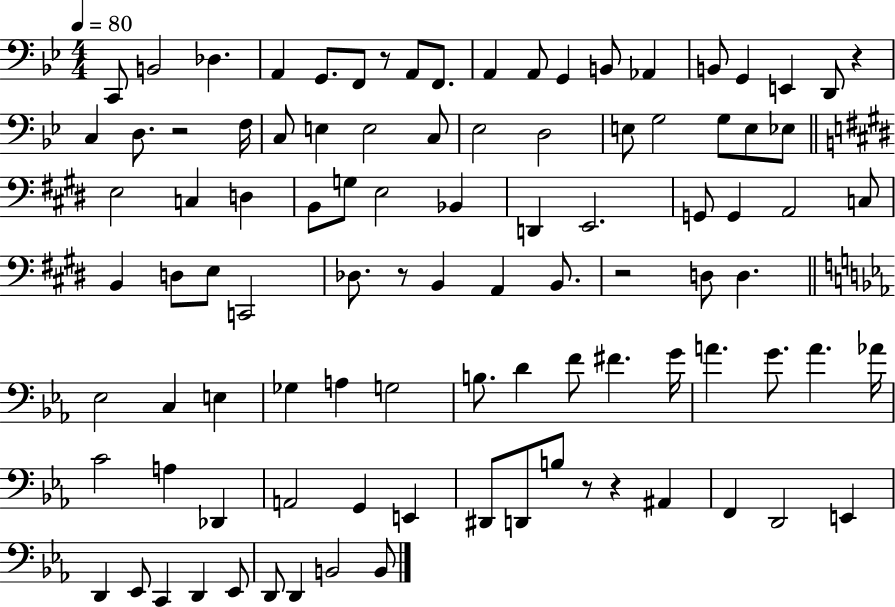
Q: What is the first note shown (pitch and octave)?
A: C2